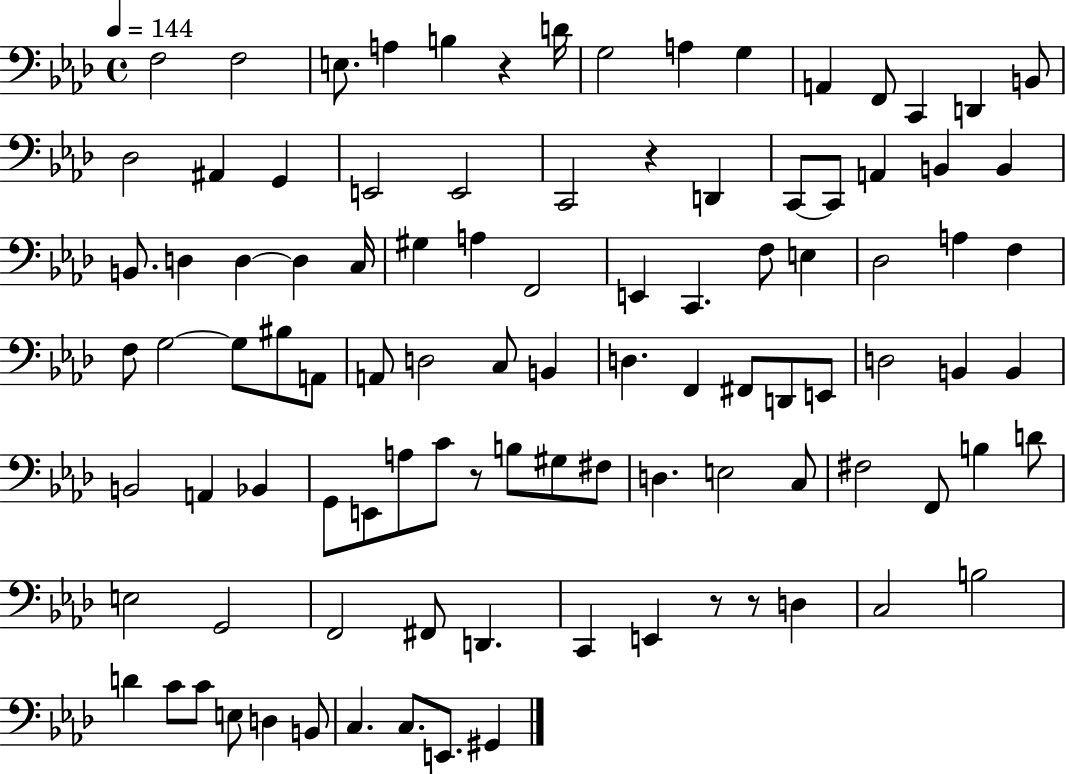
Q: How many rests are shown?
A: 5